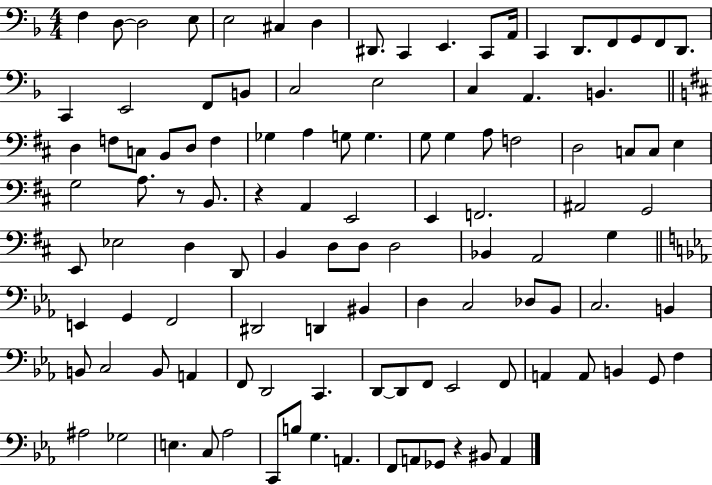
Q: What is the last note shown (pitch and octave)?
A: A2